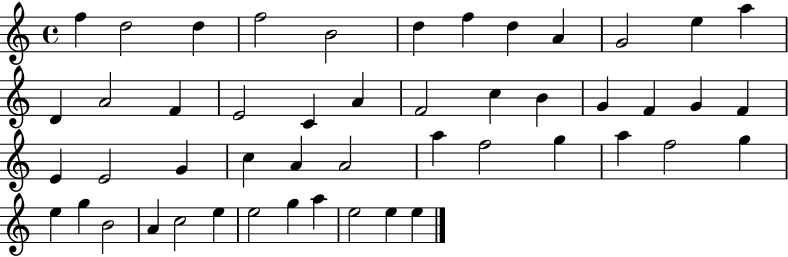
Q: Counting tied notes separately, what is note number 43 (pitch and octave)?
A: E5